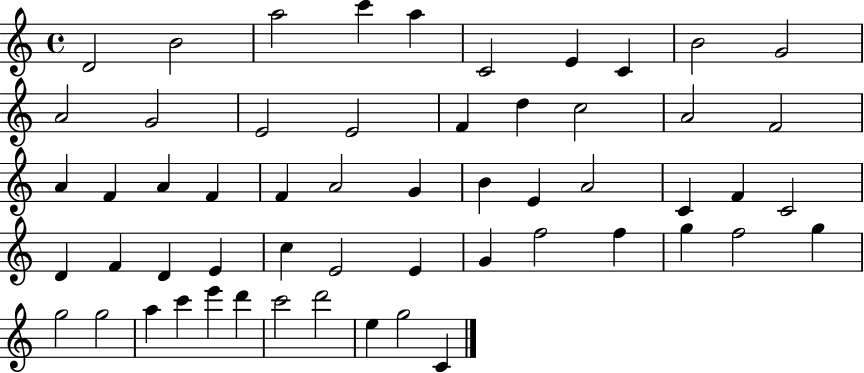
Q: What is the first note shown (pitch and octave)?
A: D4